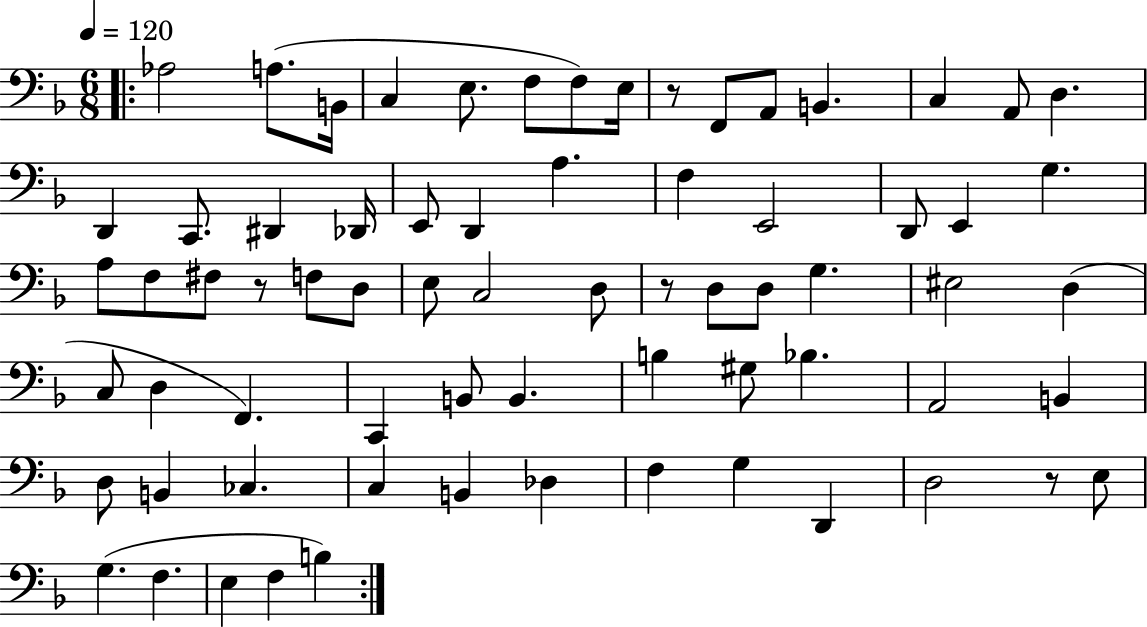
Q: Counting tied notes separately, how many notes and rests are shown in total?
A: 70